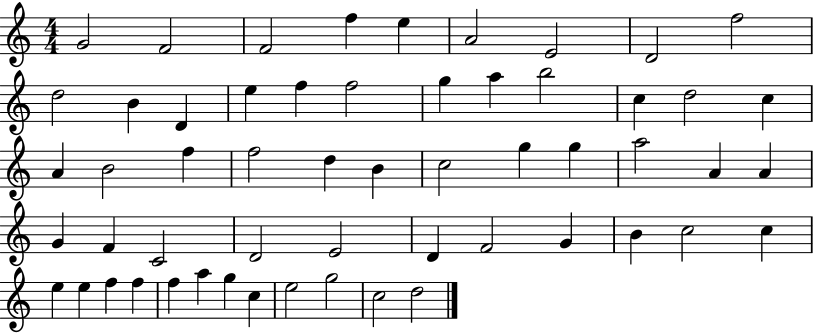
X:1
T:
M:4/4
L:1/8
K:C
G4 F4 | F4 f2 e2 | A4 E4 | D4 f4 |
d4 B2 D2 | e2 f2 f4 | g2 a2 b4 | c2 d4 c2 |
A2 B4 f2 | f4 d2 B2 | c4 g2 g2 | a4 A2 A2 |
G2 F2 C4 | D4 E4 | D2 F4 G2 | B2 c4 c2 |
e2 e2 f2 f2 | f2 a2 g2 c2 | e4 g4 | c4 d4 |]